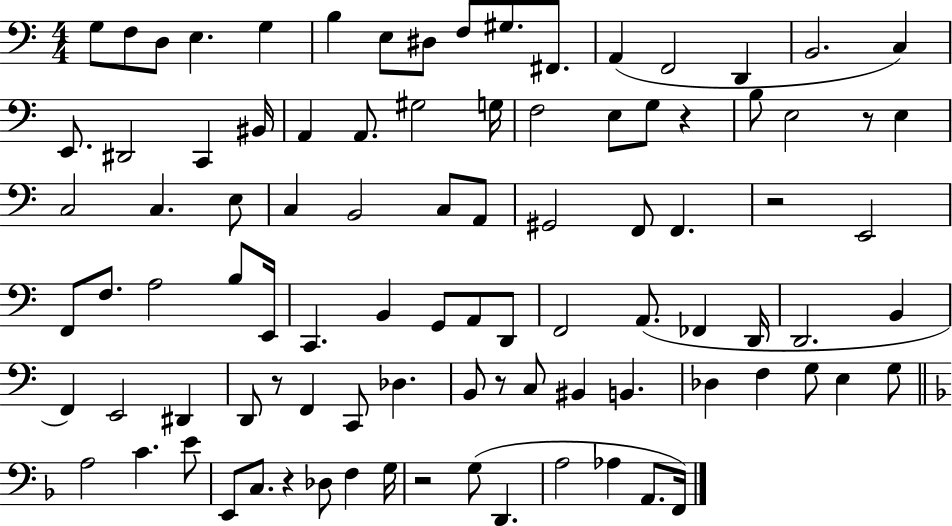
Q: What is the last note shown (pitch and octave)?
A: F2